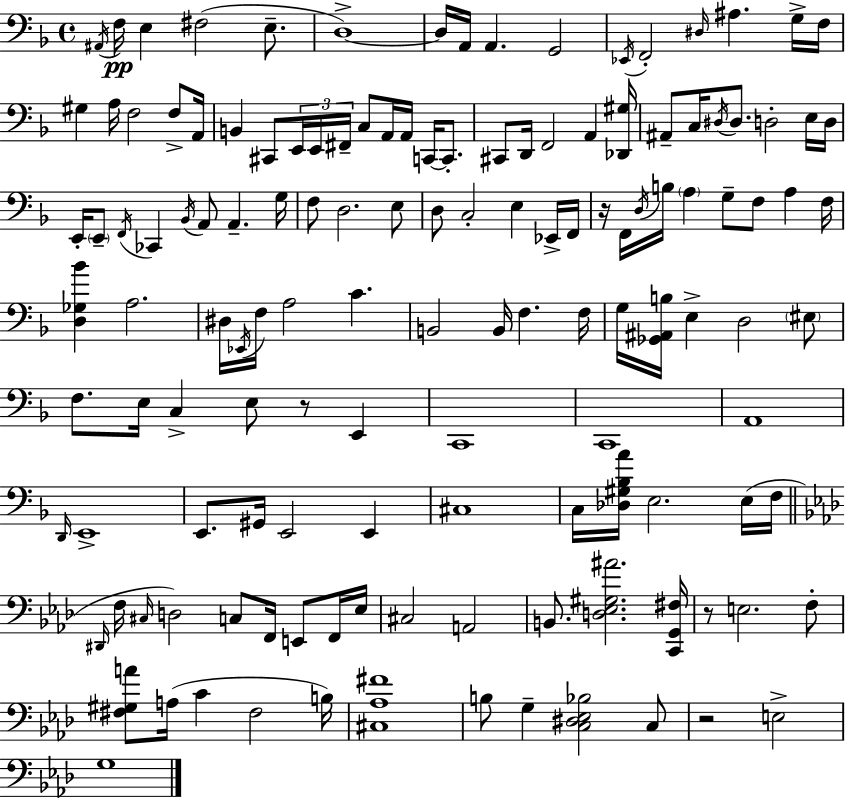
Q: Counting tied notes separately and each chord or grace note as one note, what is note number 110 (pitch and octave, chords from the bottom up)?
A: E2